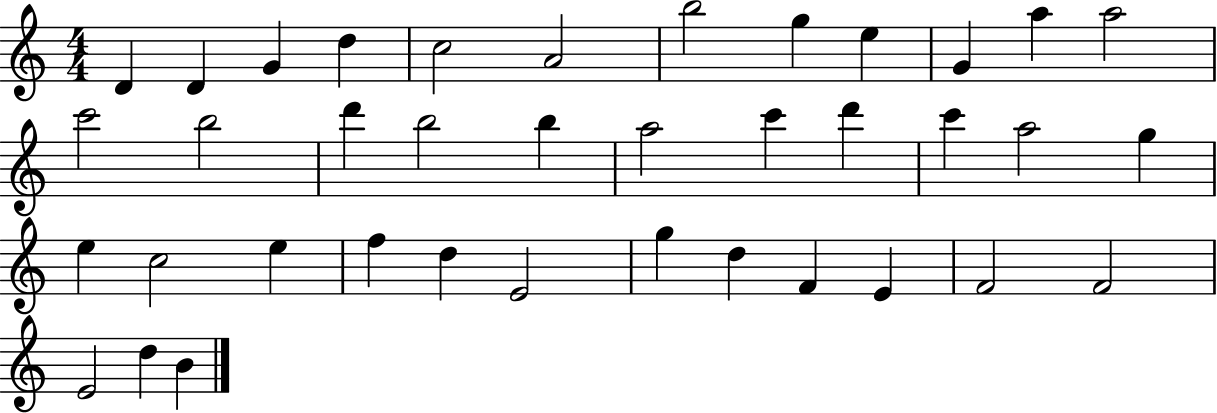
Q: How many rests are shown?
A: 0